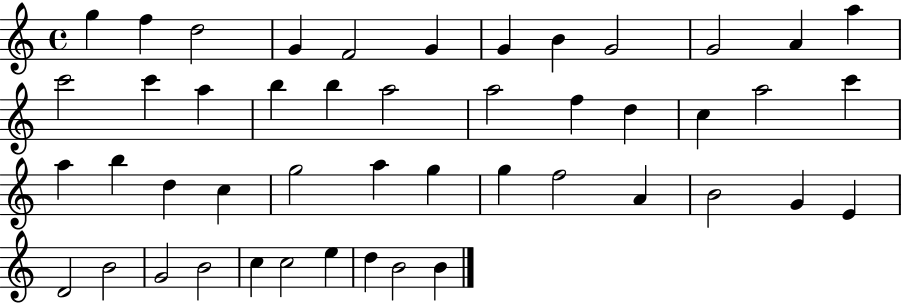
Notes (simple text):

G5/q F5/q D5/h G4/q F4/h G4/q G4/q B4/q G4/h G4/h A4/q A5/q C6/h C6/q A5/q B5/q B5/q A5/h A5/h F5/q D5/q C5/q A5/h C6/q A5/q B5/q D5/q C5/q G5/h A5/q G5/q G5/q F5/h A4/q B4/h G4/q E4/q D4/h B4/h G4/h B4/h C5/q C5/h E5/q D5/q B4/h B4/q